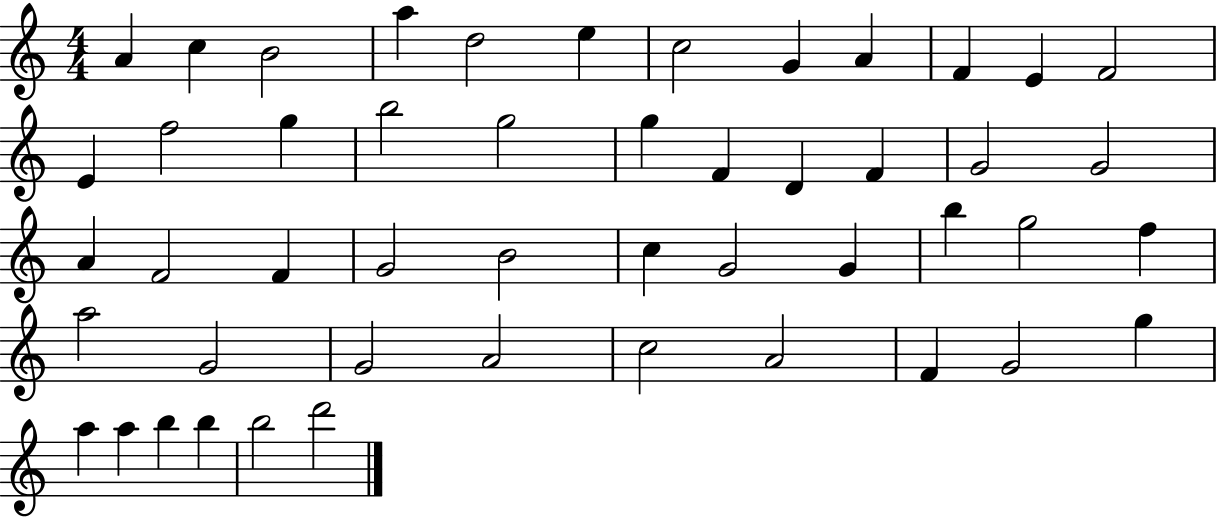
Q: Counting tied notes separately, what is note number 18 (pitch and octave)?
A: G5